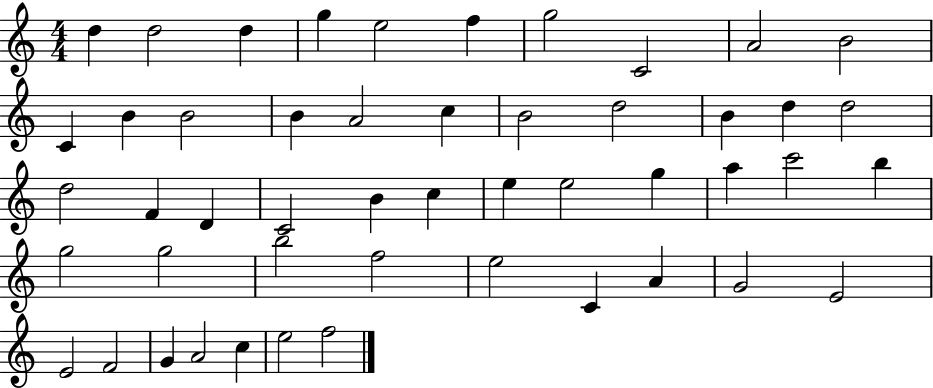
X:1
T:
M:4/4
L:1/8
K:C
d2 d4 d2 | g2 e4 f2 | g4 C4 | A4 B4 |
C2 B2 B4 | B2 A4 c2 | B4 d4 | B2 d2 d4 |
d4 F2 D2 | C4 B2 c2 | e2 e4 g2 | a2 c'4 b2 |
g4 g4 | b4 f4 | e4 C2 A2 | G4 E4 |
E4 F4 | G2 A4 c2 | e4 f4 |]